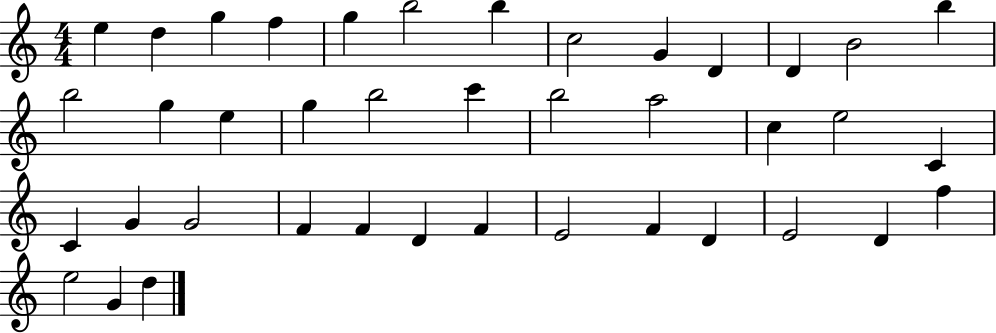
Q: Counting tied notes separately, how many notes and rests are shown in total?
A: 40